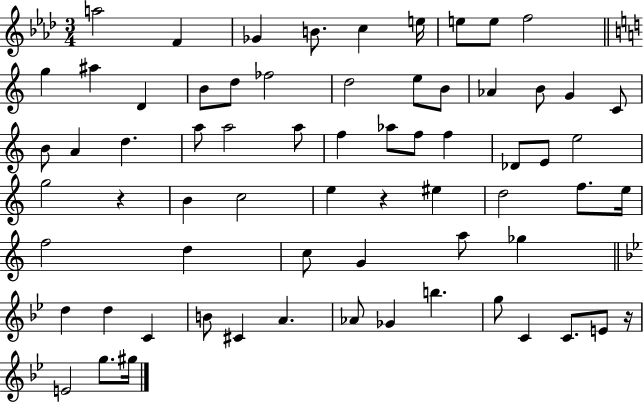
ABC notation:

X:1
T:
M:3/4
L:1/8
K:Ab
=a4 F2 | _G2 =B3/2 c2 =e/2 | =e =e f4 ||
K:Am
g2 ^a2 D2 | B d _f4 | d4 e B | _A2 B G2 C |
B A2 d3 | a a4 a | f2 _a f f2 | _D E e4 |
g4 z2 | B2 c4 | e2 z2 ^e2 | d4 f3/2 e/2 |
f4 d2 | c G2 a _g2 ||
K:Gm
d2 d2 C2 | =B ^C2 A3 | _A _G2 =b3 | g C2 C3/2 =E z/2 |
=E4 g3/2 ^g/2 |]